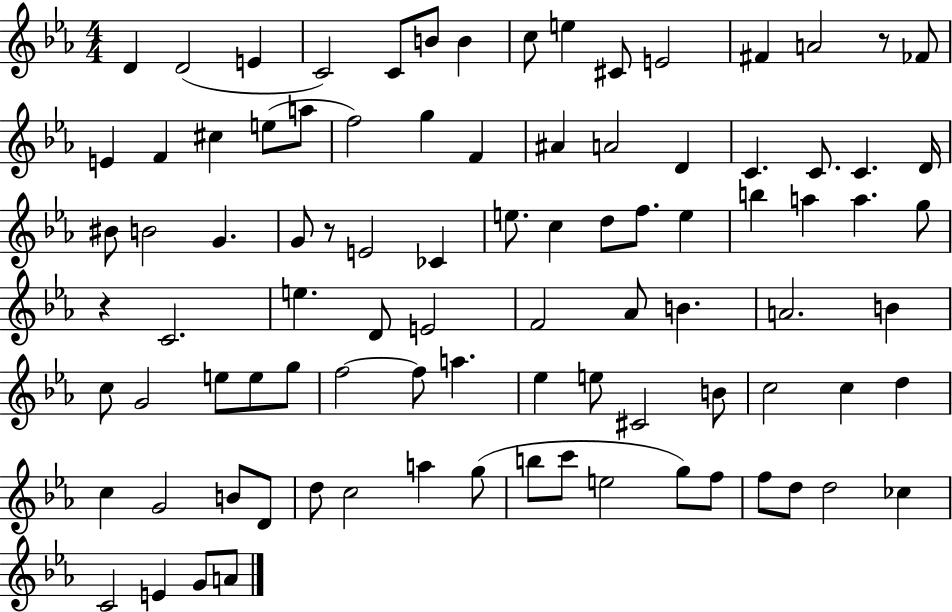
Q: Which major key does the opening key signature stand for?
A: Eb major